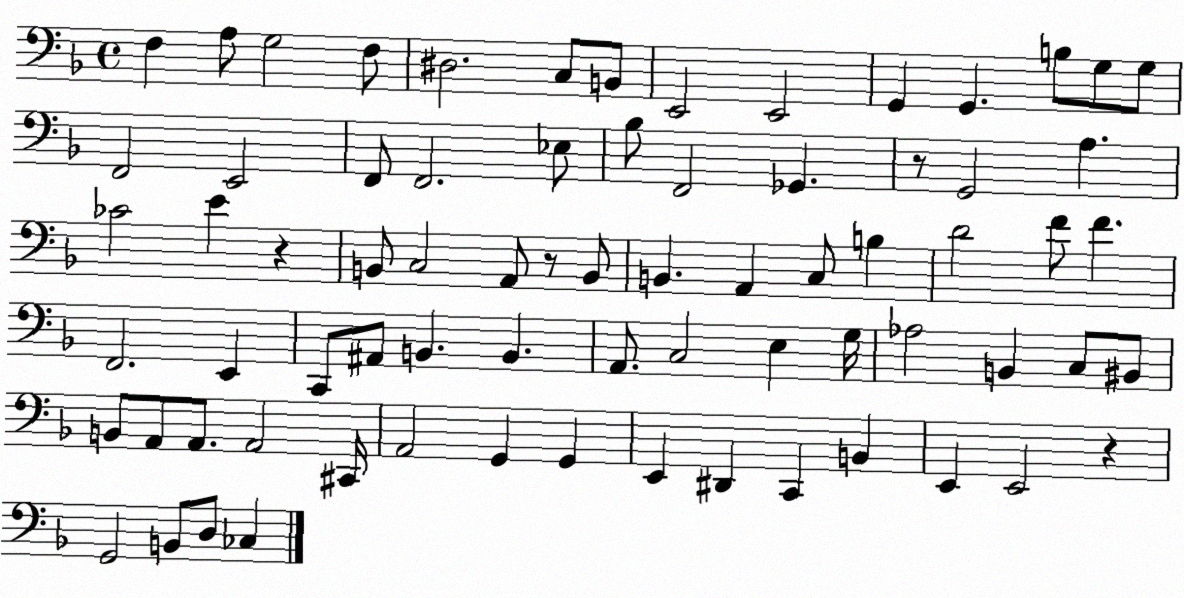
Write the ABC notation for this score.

X:1
T:
M:C
L:1/8
K:F clef=bass
F,2 A, G,4 F, | ^D,6 C, =B,, | E,,4 E,,4 | G,,2 G,,3 =B, G, G, |
F,,4 E,,4 | F,, F,,6 _E, | B, F,,4 _G,,3 | z G,,4 A,3 |
_C4 E2 z2 | =B,, C,4 A,, z =B,, | =B,,3 A,,2 C, =B,2 | D4 F F3 |
F,,6 E,,2 | C,, ^A,, =B,,3 =B,,3 | A,,3/2 C,4 E,2 G,/2 | _A,4 =B,,2 C, ^B,, |
=B,, A,, A,,3/2 A,,4 ^C,,/2 | A,,4 G,,2 G,,2 | E,,2 ^D,,2 C,,2 =B,,2 | E,,2 E,,4 z2 |
G,,4 =B,, D, _C,2 |]